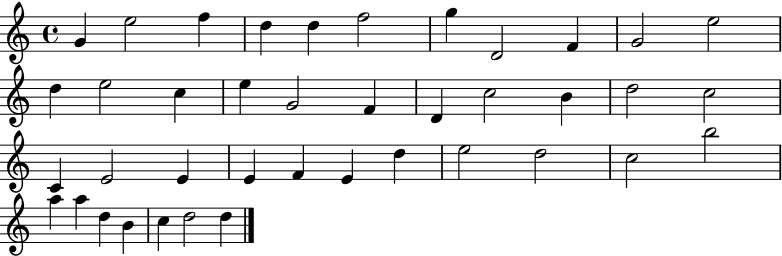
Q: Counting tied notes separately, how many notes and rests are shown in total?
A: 40